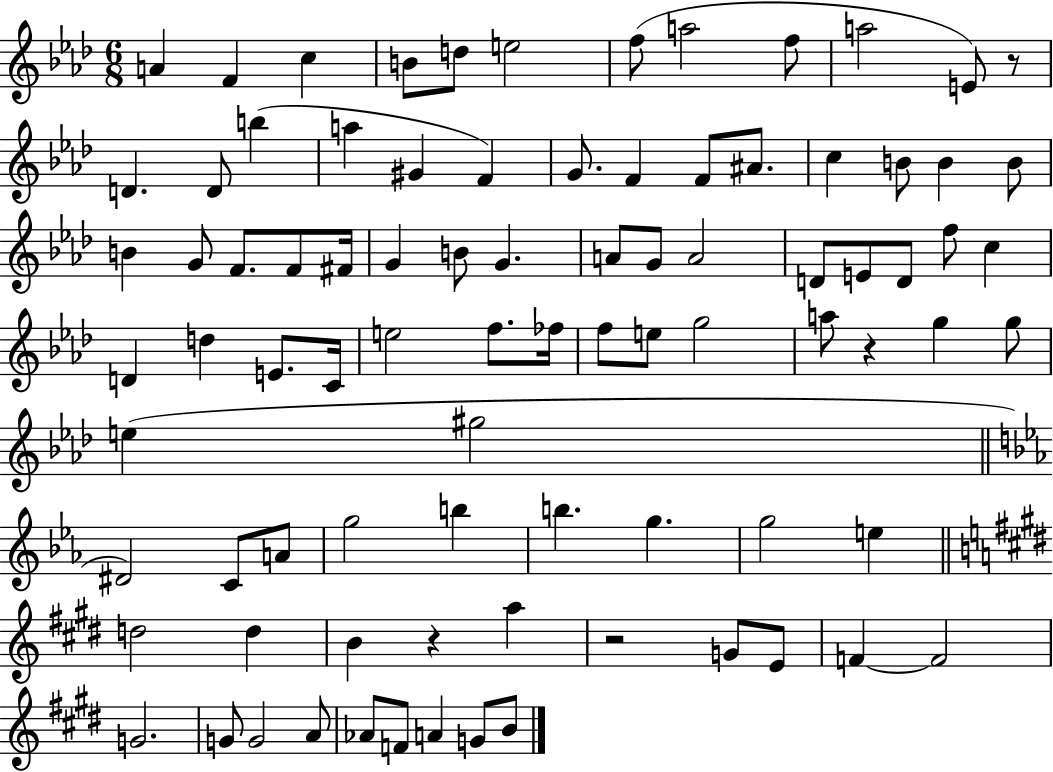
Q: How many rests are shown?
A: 4